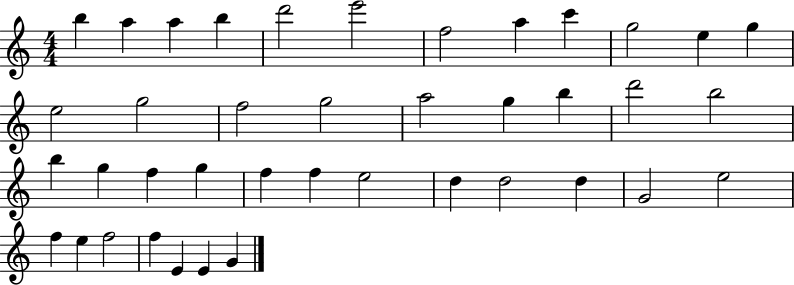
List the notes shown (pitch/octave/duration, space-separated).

B5/q A5/q A5/q B5/q D6/h E6/h F5/h A5/q C6/q G5/h E5/q G5/q E5/h G5/h F5/h G5/h A5/h G5/q B5/q D6/h B5/h B5/q G5/q F5/q G5/q F5/q F5/q E5/h D5/q D5/h D5/q G4/h E5/h F5/q E5/q F5/h F5/q E4/q E4/q G4/q